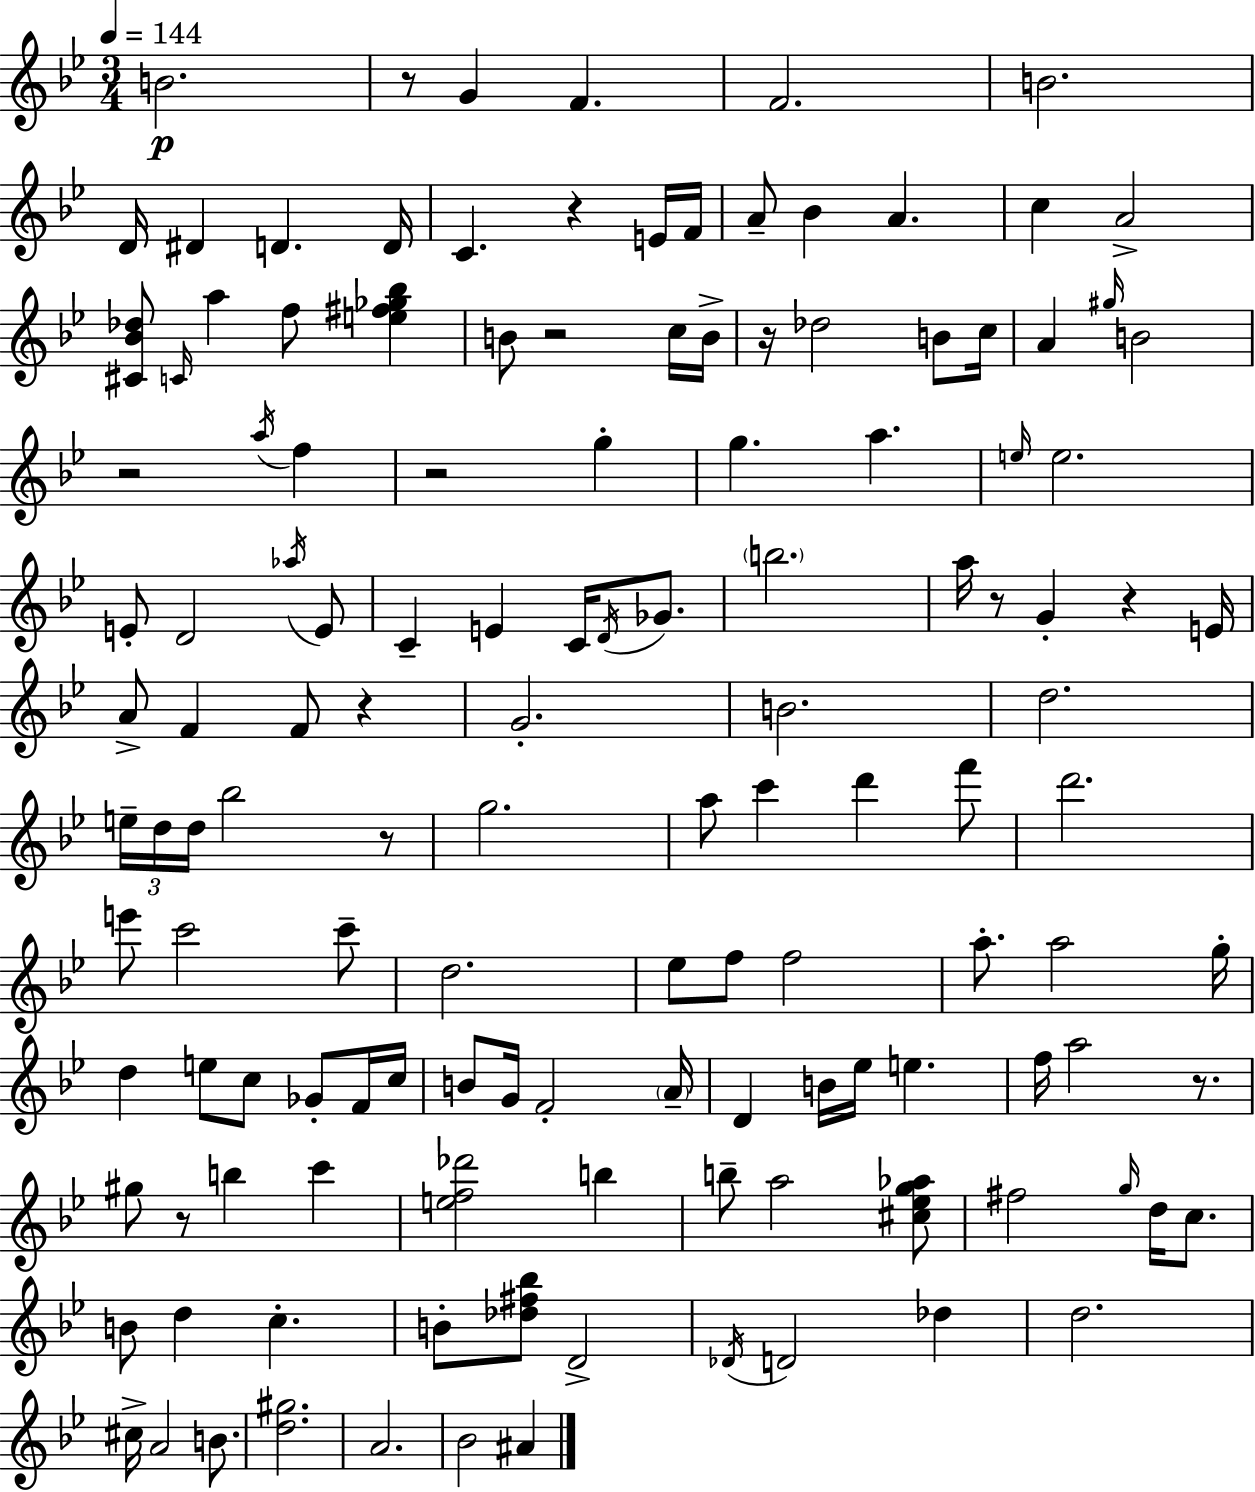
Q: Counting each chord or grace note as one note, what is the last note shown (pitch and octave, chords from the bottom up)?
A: A#4